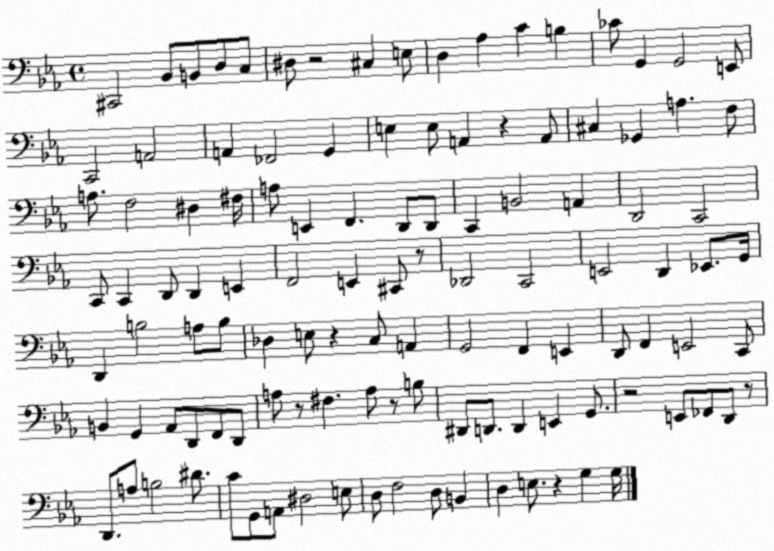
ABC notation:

X:1
T:
M:C
L:1/8
K:Eb clef=bass
^C,,4 B,, =B,, D, =C, | ^D, z4 ^C,2 =E, | D,2 A,2 C2 =B,2 | _C G,,2 G,,4 =E,, |
C,,4 =A,,4 | =A,,2 _F,,4 G,,2 | =E,2 =E, =A,,2 z2 =A,, | ^C,2 _G,,2 =A,3 F, |
=A,3/2 F,4 ^D,2 ^F,/2 | =A, =E,,2 F,,3 D,, D,, | C,,2 =B,,4 =A,,2 | D,,4 C,,4 |
C,, C,,2 D,, D,,2 =E,,2 | F,,4 =E,,2 ^C,, z | _D,,4 C,,4 | =E,,4 D,,2 _E,,3/2 G,,/2 |
D,,2 =B,4 =A, =B, | _D,2 =E, z2 C, =A,,2 | G,,4 F,,2 =E,,2 | D,, F,,2 =E,,4 C,, |
=B,,2 G,,2 A,, D,, F,, D,, | =A, z ^F,3 =A, z =B, | ^D,, =D,,3/2 =D,,2 =E,,2 G,,3/2 | z4 =E,, _F,, D,, z |
D,,3/2 =A, =B,4 ^D3/2 | C G,, =A,, ^D,4 =E, | D, F,4 D, =B,,2 | D,2 =E,3/2 z2 G,2 G,/2 |]